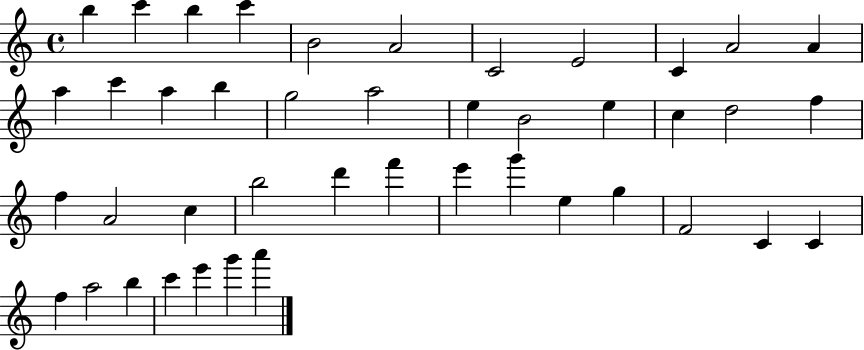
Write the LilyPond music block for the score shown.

{
  \clef treble
  \time 4/4
  \defaultTimeSignature
  \key c \major
  b''4 c'''4 b''4 c'''4 | b'2 a'2 | c'2 e'2 | c'4 a'2 a'4 | \break a''4 c'''4 a''4 b''4 | g''2 a''2 | e''4 b'2 e''4 | c''4 d''2 f''4 | \break f''4 a'2 c''4 | b''2 d'''4 f'''4 | e'''4 g'''4 e''4 g''4 | f'2 c'4 c'4 | \break f''4 a''2 b''4 | c'''4 e'''4 g'''4 a'''4 | \bar "|."
}